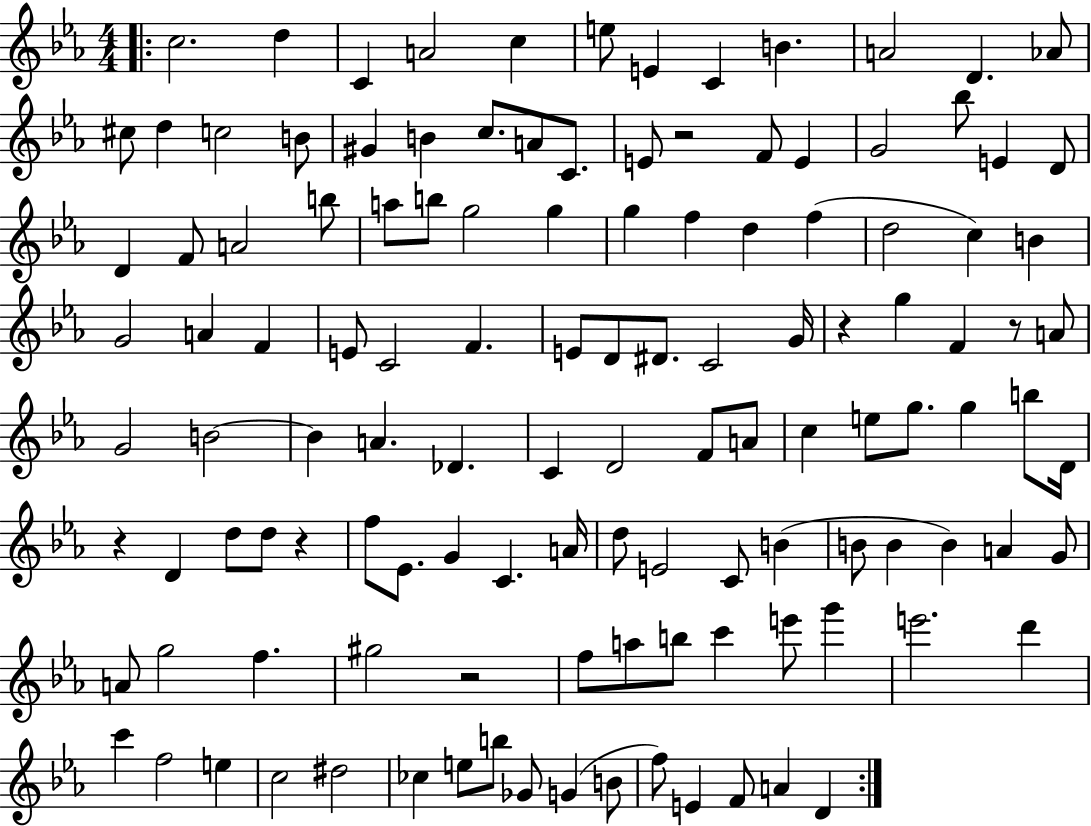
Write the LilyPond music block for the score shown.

{
  \clef treble
  \numericTimeSignature
  \time 4/4
  \key ees \major
  \repeat volta 2 { \bar ".|:" c''2. d''4 | c'4 a'2 c''4 | e''8 e'4 c'4 b'4. | a'2 d'4. aes'8 | \break cis''8 d''4 c''2 b'8 | gis'4 b'4 c''8. a'8 c'8. | e'8 r2 f'8 e'4 | g'2 bes''8 e'4 d'8 | \break d'4 f'8 a'2 b''8 | a''8 b''8 g''2 g''4 | g''4 f''4 d''4 f''4( | d''2 c''4) b'4 | \break g'2 a'4 f'4 | e'8 c'2 f'4. | e'8 d'8 dis'8. c'2 g'16 | r4 g''4 f'4 r8 a'8 | \break g'2 b'2~ | b'4 a'4. des'4. | c'4 d'2 f'8 a'8 | c''4 e''8 g''8. g''4 b''8 d'16 | \break r4 d'4 d''8 d''8 r4 | f''8 ees'8. g'4 c'4. a'16 | d''8 e'2 c'8 b'4( | b'8 b'4 b'4) a'4 g'8 | \break a'8 g''2 f''4. | gis''2 r2 | f''8 a''8 b''8 c'''4 e'''8 g'''4 | e'''2. d'''4 | \break c'''4 f''2 e''4 | c''2 dis''2 | ces''4 e''8 b''8 ges'8 g'4( b'8 | f''8) e'4 f'8 a'4 d'4 | \break }
}